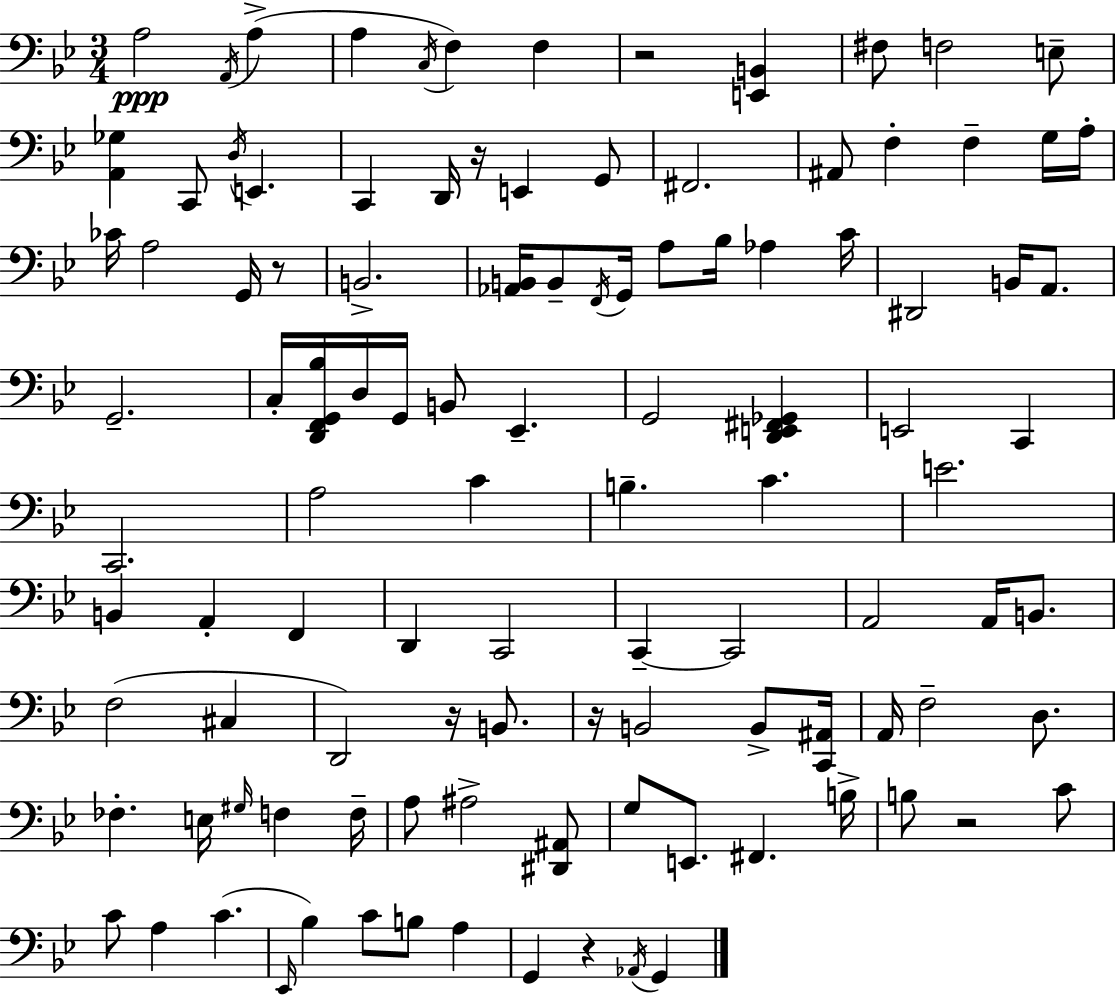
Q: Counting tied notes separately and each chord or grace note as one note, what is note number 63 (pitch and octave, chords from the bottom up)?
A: C2